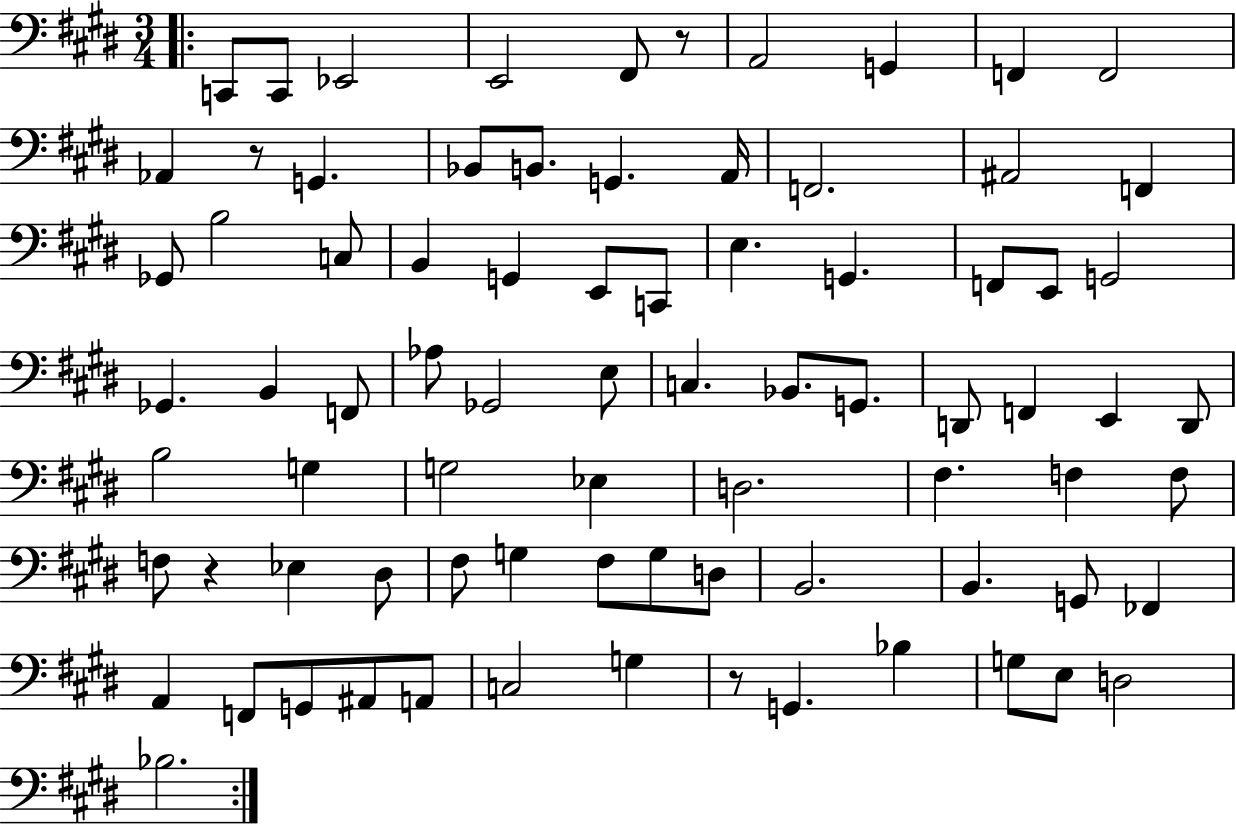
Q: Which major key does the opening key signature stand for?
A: E major